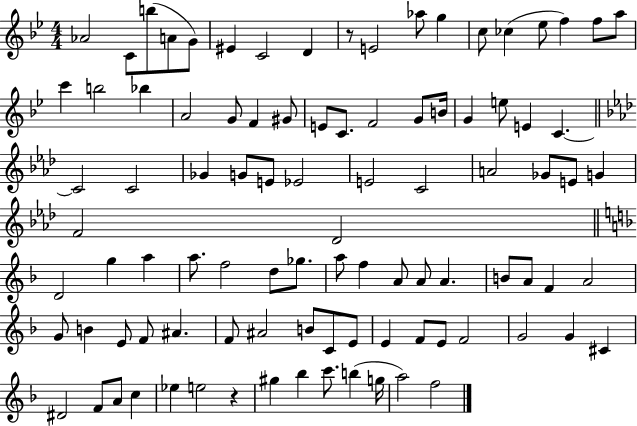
Ab4/h C4/e B5/e A4/e G4/e E#4/q C4/h D4/q R/e E4/h Ab5/e G5/q C5/e Cb5/q Eb5/e F5/q F5/e A5/e C6/q B5/h Bb5/q A4/h G4/e F4/q G#4/e E4/e C4/e. F4/h G4/e B4/s G4/q E5/e E4/q C4/q. C4/h C4/h Gb4/q G4/e E4/e Eb4/h E4/h C4/h A4/h Gb4/e E4/e G4/q F4/h Db4/h D4/h G5/q A5/q A5/e. F5/h D5/e Gb5/e. A5/e F5/q A4/e A4/e A4/q. B4/e A4/e F4/q A4/h G4/e B4/q E4/e F4/e A#4/q. F4/e A#4/h B4/e C4/e E4/e E4/q F4/e E4/e F4/h G4/h G4/q C#4/q D#4/h F4/e A4/e C5/q Eb5/q E5/h R/q G#5/q Bb5/q C6/e. B5/q G5/s A5/h F5/h